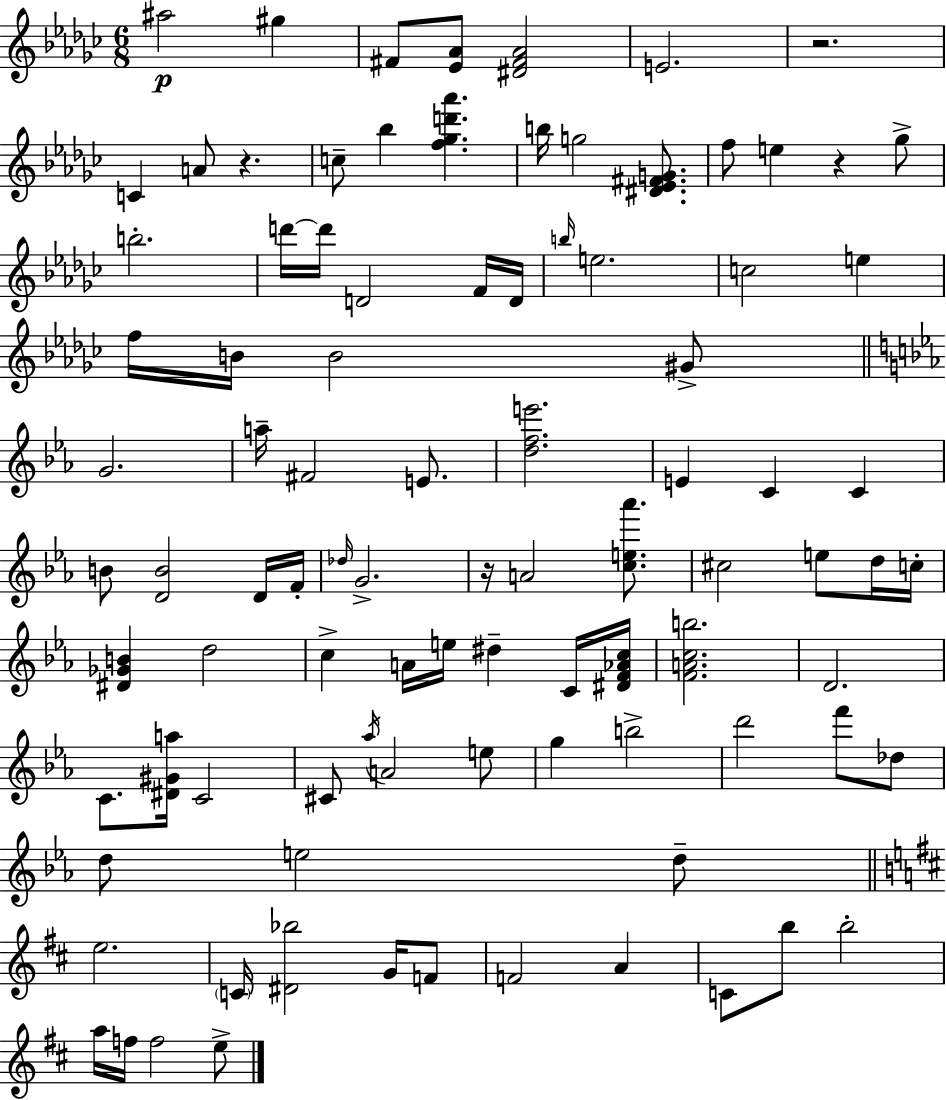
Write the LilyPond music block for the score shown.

{
  \clef treble
  \numericTimeSignature
  \time 6/8
  \key ees \minor
  ais''2\p gis''4 | fis'8 <ees' aes'>8 <dis' fis' aes'>2 | e'2. | r2. | \break c'4 a'8 r4. | c''8-- bes''4 <f'' ges'' d''' aes'''>4. | b''16 g''2 <dis' ees' fis' g'>8. | f''8 e''4 r4 ges''8-> | \break b''2.-. | d'''16~ d'''16 d'2 f'16 d'16 | \grace { b''16 } e''2. | c''2 e''4 | \break f''16 b'16 b'2 gis'8-> | \bar "||" \break \key ees \major g'2. | a''16-- fis'2 e'8. | <d'' f'' e'''>2. | e'4 c'4 c'4 | \break b'8 <d' b'>2 d'16 f'16-. | \grace { des''16 } g'2.-> | r16 a'2 <c'' e'' aes'''>8. | cis''2 e''8 d''16 c''16-. | \break <dis' ges' b'>4 d''2 | c''4-> a'16 e''16 dis''4-- c'16 <dis' f' aes' c''>16 | <f' a' c'' b''>2. | d'2. | \break c'8. <dis' gis' a''>16 c'2 | cis'8 \acciaccatura { aes''16 } a'2 e''8 | g''4 b''2-> | d'''2 f'''8 des''8 | \break d''8 e''2 d''8-- | \bar "||" \break \key d \major e''2. | \parenthesize c'16 <dis' bes''>2 g'16 f'8 | f'2 a'4 | c'8 b''8 b''2-. | \break a''16 f''16 f''2 e''8-> | \bar "|."
}